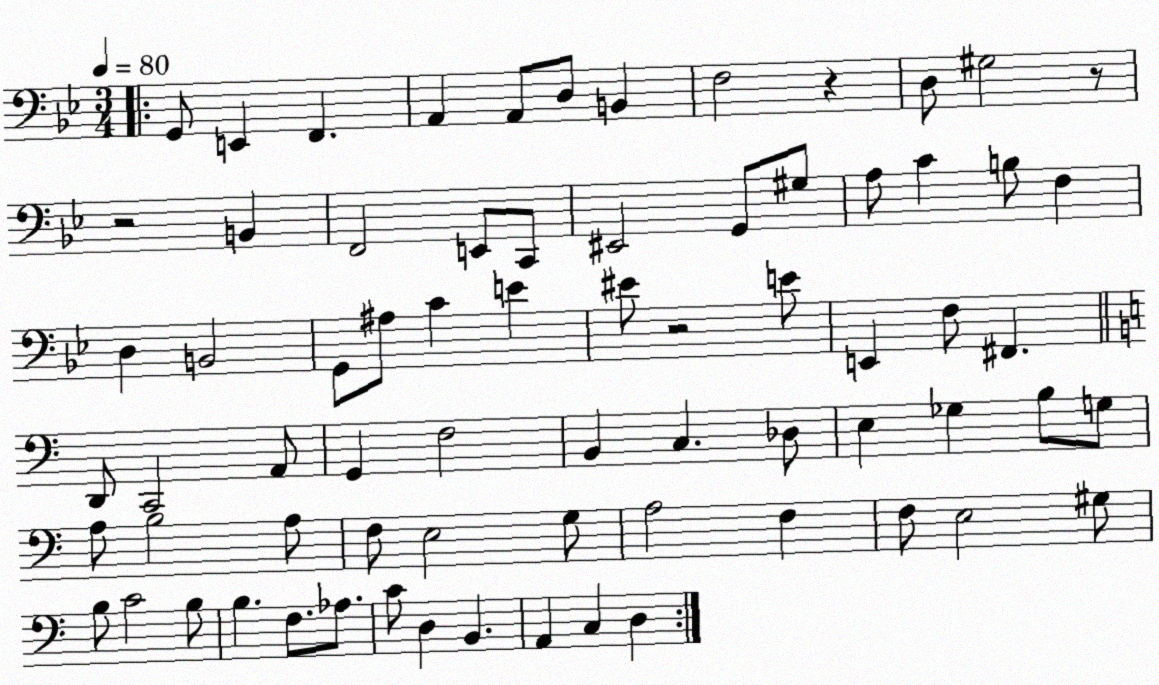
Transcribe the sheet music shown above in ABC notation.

X:1
T:
M:3/4
L:1/8
Q:1/4=80
K:Bb clef=bass
|: G,, =E,,2 F,,3 | A,,2 A,, D, =B,,2 | F,4 z2 | D, ^G,4 z |
z4 =B,,2 | F,,4 =E,, C,, | ^E,,4 G,, ^G, | A, C2 =B, F,2 |
D,2 =B,,4 | G,, ^A, C2 =E2 | ^E z4 =E | =E,,2 F, ^F,,3 ||
K:C clef=bass
D,, C,,4 A,, | G,,2 F,4 | B,,2 C,3 _D, | E,2 _G,2 B, =G, |
A, B,4 A, | F, E,4 G, | A,4 F,2 | F, E,4 ^G, |
B, C4 B, | B,3 F,3/2 _A,3/2 | C D,2 B,,3 | A,,2 C,2 D,2 :|